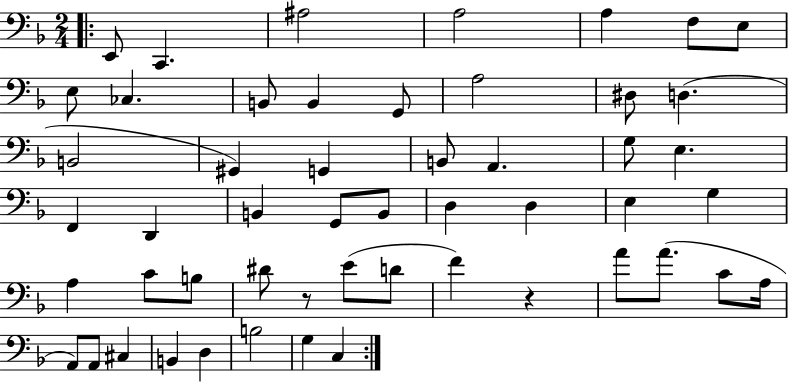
X:1
T:
M:2/4
L:1/8
K:F clef=bass
|: E,, C,,3 | ^A,4 | A,4 | A,2 F, E, |
E, _C,3 | =B,, =B,,2 G,, | A,4 | ^D, (=D,3 |
=B,,4 | ^G,,2) =G,,2 | =B,, A,,3 | G, E,3 |
F,,2 D,,2 | =B,,2 G,, =B,, | D,2 D,2 | E,2 G,2 |
A,2 C =B, | ^D z (E =D | F2) z2 | A (A3/2 C A,/2 |
A,,) A,, ^C,2 | =B,,2 D,2 | =B,4 | G,2 C,2 :|